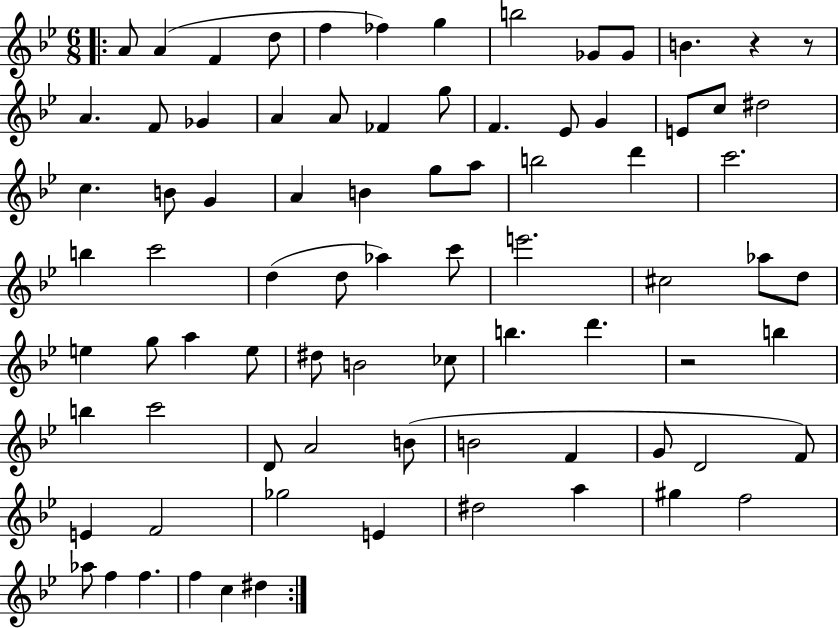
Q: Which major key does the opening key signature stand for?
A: Bb major